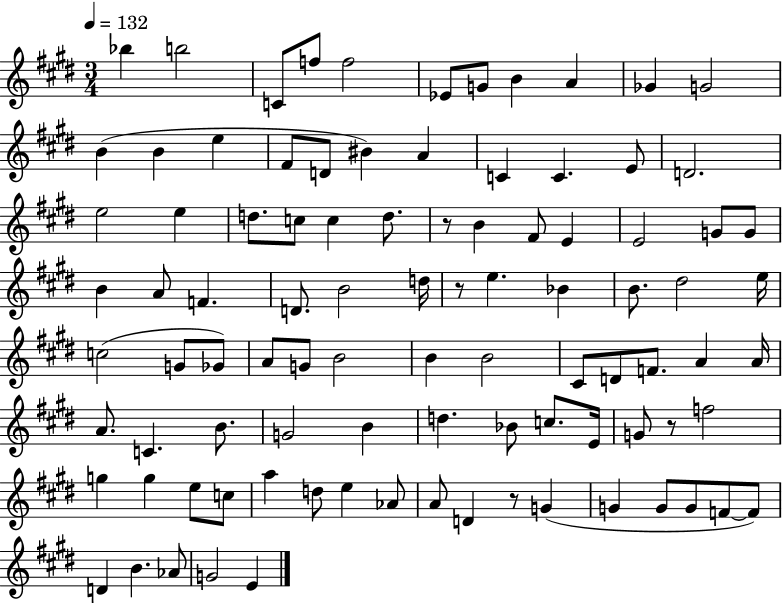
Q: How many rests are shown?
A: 4